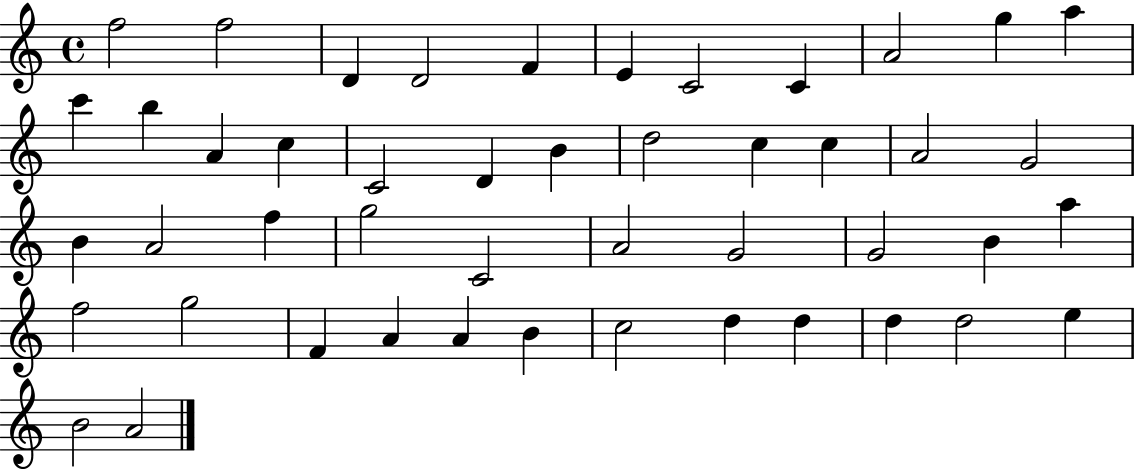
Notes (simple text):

F5/h F5/h D4/q D4/h F4/q E4/q C4/h C4/q A4/h G5/q A5/q C6/q B5/q A4/q C5/q C4/h D4/q B4/q D5/h C5/q C5/q A4/h G4/h B4/q A4/h F5/q G5/h C4/h A4/h G4/h G4/h B4/q A5/q F5/h G5/h F4/q A4/q A4/q B4/q C5/h D5/q D5/q D5/q D5/h E5/q B4/h A4/h